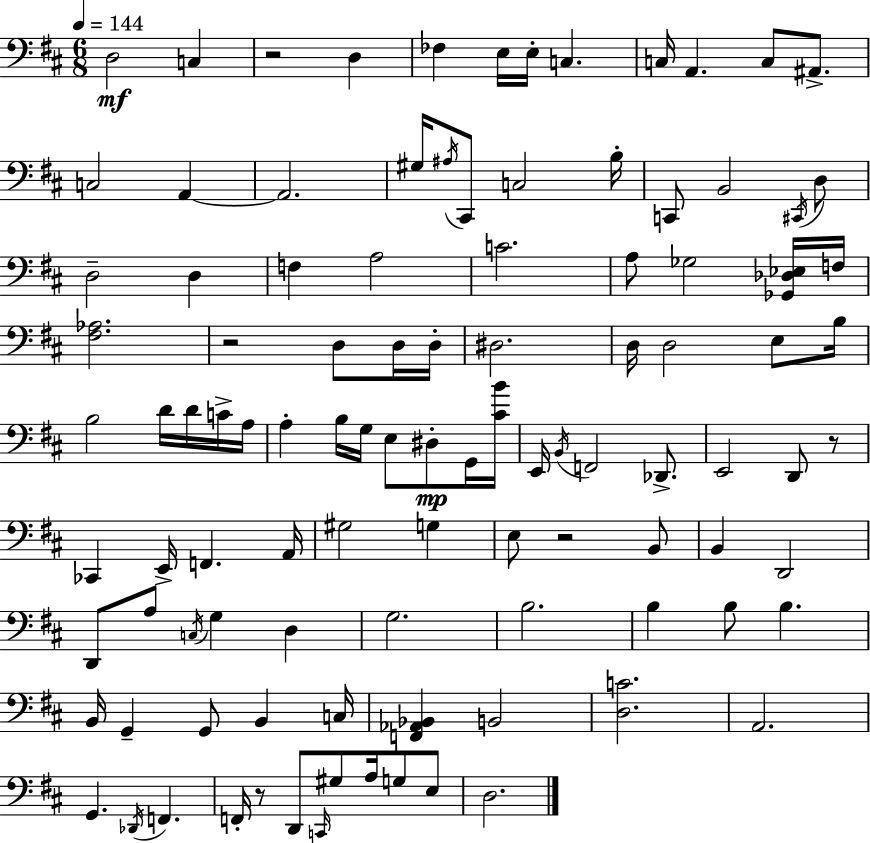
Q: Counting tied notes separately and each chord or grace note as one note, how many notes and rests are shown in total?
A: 104